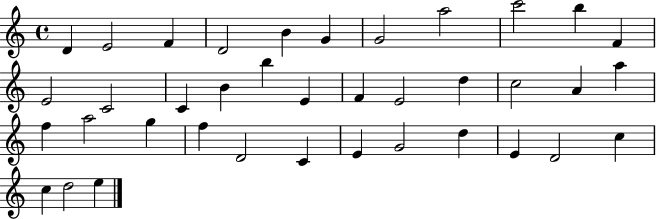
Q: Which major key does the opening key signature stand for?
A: C major